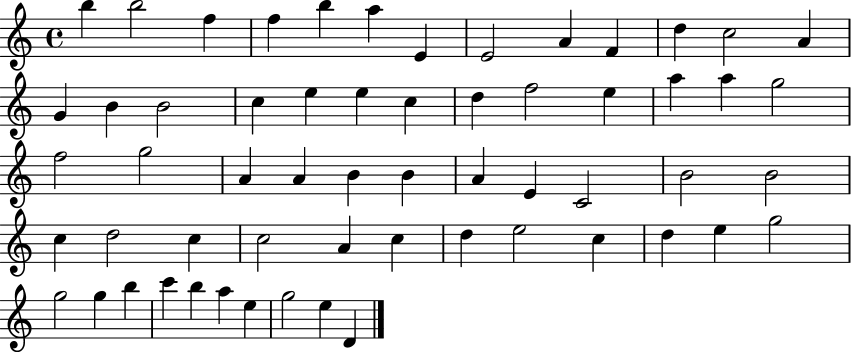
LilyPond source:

{
  \clef treble
  \time 4/4
  \defaultTimeSignature
  \key c \major
  b''4 b''2 f''4 | f''4 b''4 a''4 e'4 | e'2 a'4 f'4 | d''4 c''2 a'4 | \break g'4 b'4 b'2 | c''4 e''4 e''4 c''4 | d''4 f''2 e''4 | a''4 a''4 g''2 | \break f''2 g''2 | a'4 a'4 b'4 b'4 | a'4 e'4 c'2 | b'2 b'2 | \break c''4 d''2 c''4 | c''2 a'4 c''4 | d''4 e''2 c''4 | d''4 e''4 g''2 | \break g''2 g''4 b''4 | c'''4 b''4 a''4 e''4 | g''2 e''4 d'4 | \bar "|."
}